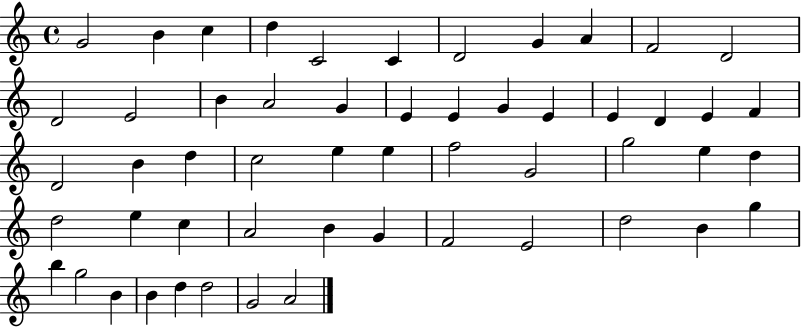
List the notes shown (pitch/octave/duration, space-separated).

G4/h B4/q C5/q D5/q C4/h C4/q D4/h G4/q A4/q F4/h D4/h D4/h E4/h B4/q A4/h G4/q E4/q E4/q G4/q E4/q E4/q D4/q E4/q F4/q D4/h B4/q D5/q C5/h E5/q E5/q F5/h G4/h G5/h E5/q D5/q D5/h E5/q C5/q A4/h B4/q G4/q F4/h E4/h D5/h B4/q G5/q B5/q G5/h B4/q B4/q D5/q D5/h G4/h A4/h